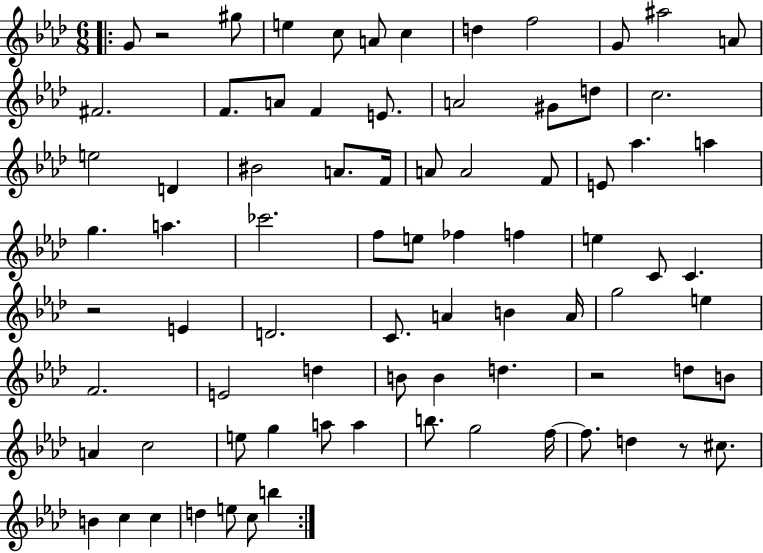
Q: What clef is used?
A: treble